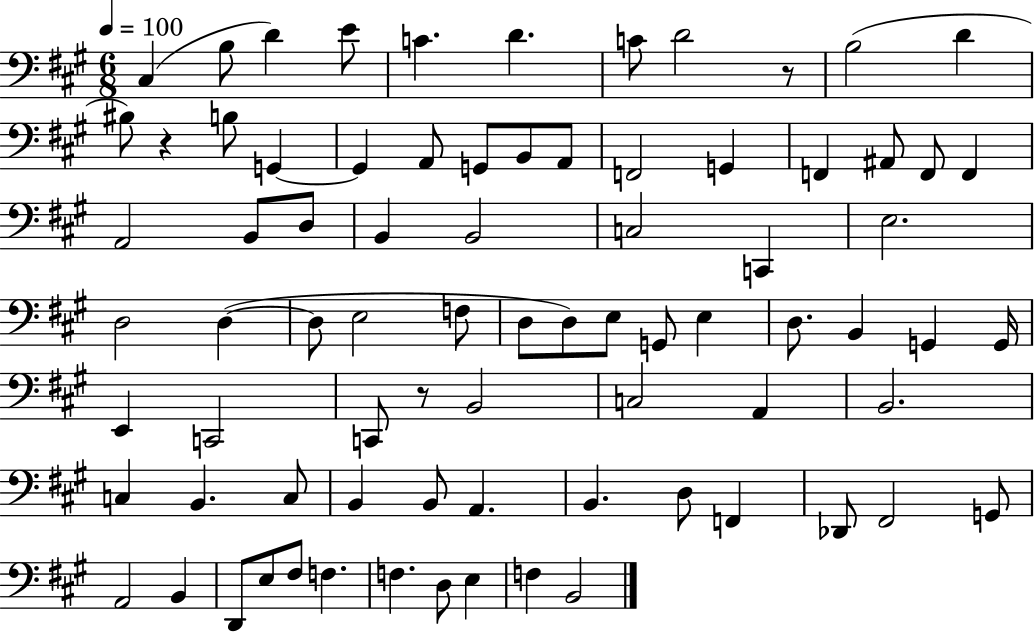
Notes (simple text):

C#3/q B3/e D4/q E4/e C4/q. D4/q. C4/e D4/h R/e B3/h D4/q B#3/e R/q B3/e G2/q G2/q A2/e G2/e B2/e A2/e F2/h G2/q F2/q A#2/e F2/e F2/q A2/h B2/e D3/e B2/q B2/h C3/h C2/q E3/h. D3/h D3/q D3/e E3/h F3/e D3/e D3/e E3/e G2/e E3/q D3/e. B2/q G2/q G2/s E2/q C2/h C2/e R/e B2/h C3/h A2/q B2/h. C3/q B2/q. C3/e B2/q B2/e A2/q. B2/q. D3/e F2/q Db2/e F#2/h G2/e A2/h B2/q D2/e E3/e F#3/e F3/q. F3/q. D3/e E3/q F3/q B2/h